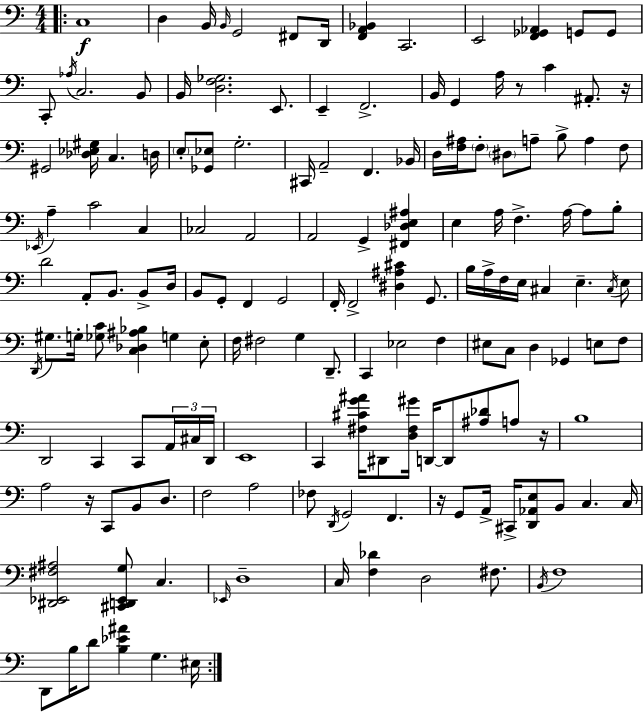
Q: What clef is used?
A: bass